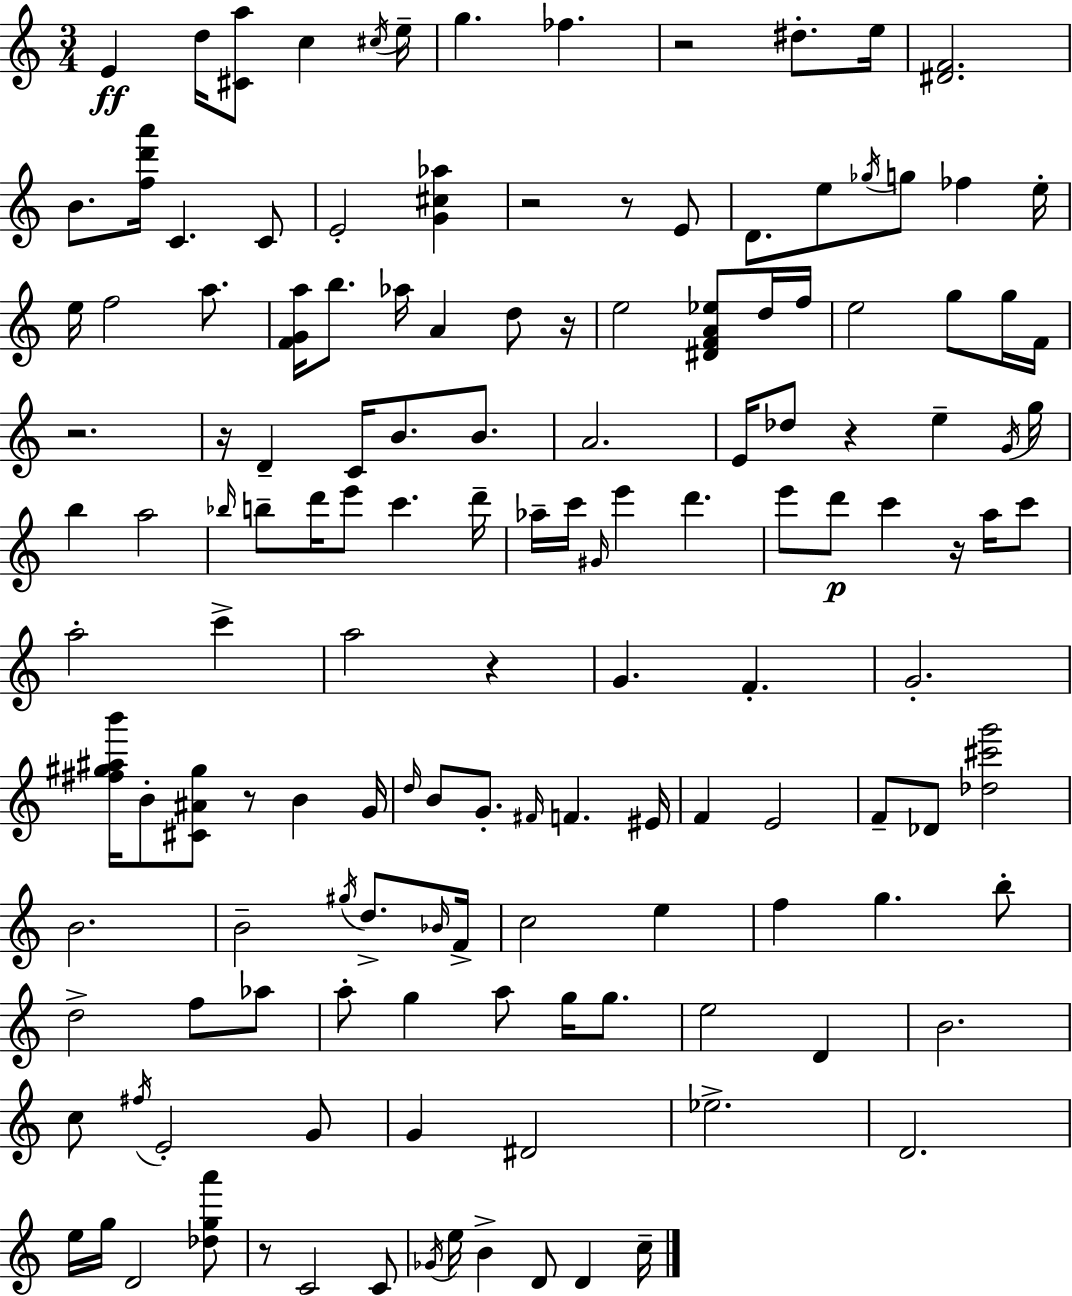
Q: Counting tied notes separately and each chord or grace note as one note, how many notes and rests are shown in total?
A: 143